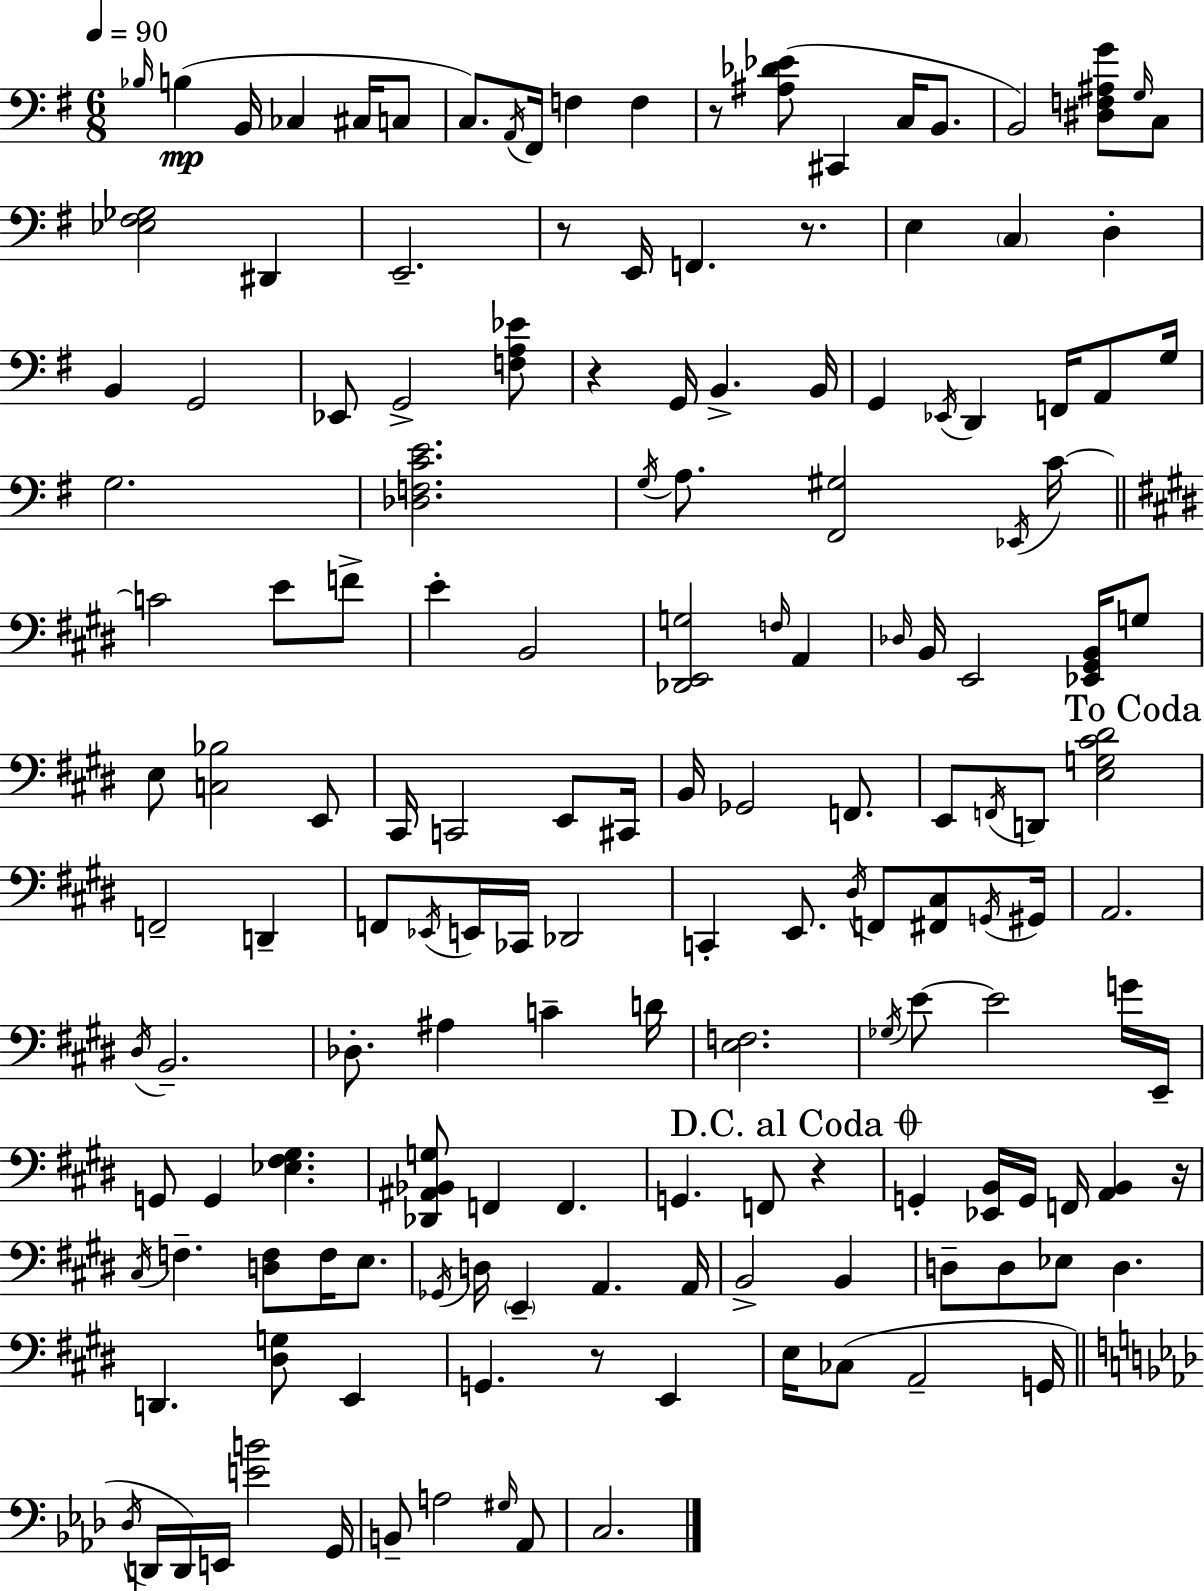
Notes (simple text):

{Bb3/s} B3/q B2/s Cb3/q C#3/s C3/e C3/e. {A2/s} F#2/s F3/q F3/q R/e [A#3,Db4,Eb4]/e C#2/q C3/s B2/e. B2/h [D#3,F3,A#3,G4]/e {G3/s} C3/e [Eb3,F#3,Gb3]/h D#2/q E2/h. R/e E2/s F2/q. R/e. E3/q C3/q D3/q B2/q G2/h Eb2/e G2/h [F3,A3,Eb4]/e R/q G2/s B2/q. B2/s G2/q {Eb2/s} D2/q F2/s A2/e G3/s G3/h. [Db3,F3,C4,E4]/h. {G3/s} A3/e. [F#2,G#3]/h {Eb2/s} C4/s C4/h E4/e F4/e E4/q B2/h [Db2,E2,G3]/h {F3/s} A2/q {Db3/s} B2/s E2/h [Eb2,G#2,B2]/s G3/e E3/e [C3,Bb3]/h E2/e C#2/s C2/h E2/e C#2/s B2/s Gb2/h F2/e. E2/e {F2/s} D2/e [E3,G3,C#4,D#4]/h F2/h D2/q F2/e {Eb2/s} E2/s Cb2/s Db2/h C2/q E2/e. {D#3/s} F2/e [F#2,C#3]/e {G2/s} G#2/s A2/h. {D#3/s} B2/h. Db3/e. A#3/q C4/q D4/s [E3,F3]/h. {Gb3/s} E4/e E4/h G4/s E2/s G2/e G2/q [Eb3,F#3,G#3]/q. [Db2,A#2,Bb2,G3]/e F2/q F2/q. G2/q. F2/e R/q G2/q [Eb2,B2]/s G2/s F2/s [A2,B2]/q R/s {C#3/s} F3/q. [D3,F3]/e F3/s E3/e. {Gb2/s} D3/s E2/q A2/q. A2/s B2/h B2/q D3/e D3/e Eb3/e D3/q. D2/q. [D#3,G3]/e E2/q G2/q. R/e E2/q E3/s Cb3/e A2/h G2/s {Db3/s} D2/s D2/s E2/s [E4,B4]/h G2/s B2/e A3/h {G#3/s} Ab2/e C3/h.